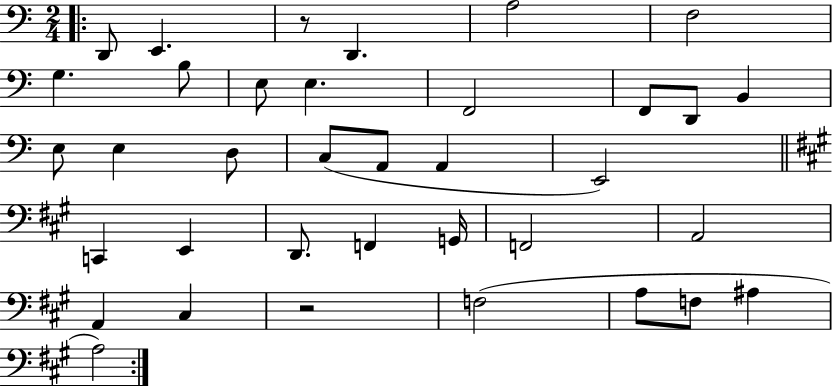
D2/e E2/q. R/e D2/q. A3/h F3/h G3/q. B3/e E3/e E3/q. F2/h F2/e D2/e B2/q E3/e E3/q D3/e C3/e A2/e A2/q E2/h C2/q E2/q D2/e. F2/q G2/s F2/h A2/h A2/q C#3/q R/h F3/h A3/e F3/e A#3/q A3/h